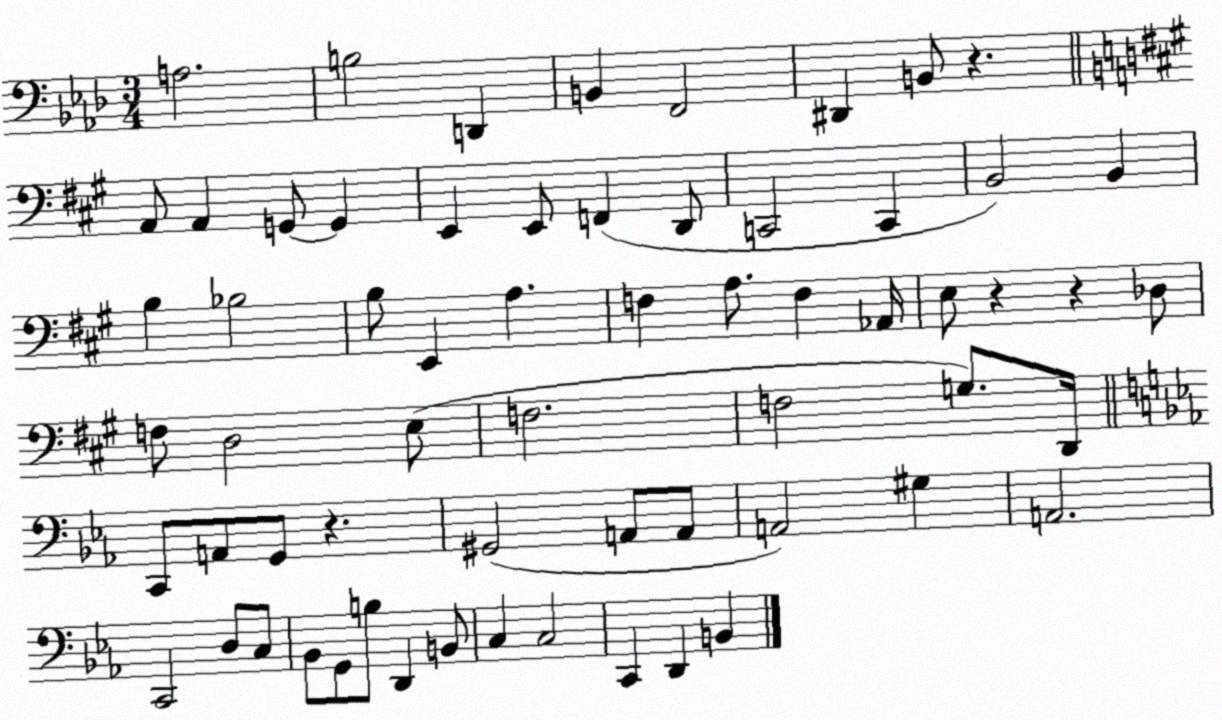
X:1
T:
M:3/4
L:1/8
K:Ab clef=bass
=A,6 | =B,4 =D,,2 | =B,,2 F,,4 | ^D,,2 =B,, z3 ||
K:A clef=bass
A,, A,,2 =G,,- =G,,2 | E,,2 E,, (=F,,2 D,, | =C,,4 =C,,2 | B,,4) B,,2 |
B,2 _B,4 | B, E,,2 A,3 | =F,2 A,3/2 =F,2 _A,,/2 | E, z2 z2 _D, |
=F, D,4 (E, | =F,6 | =F,4 =G,3/2) D,,/2 ||
K:Eb clef=bass
C,, =A,, G,, z3 | (^G,,4 =A,, =A,, | =A,,4) ^G,2 | =A,,6 |
C,,4 D, C, | B,, G,, =B, D,,2 =B,, | C,2 C,4 | C,,2 D,,2 =B,,2 |]